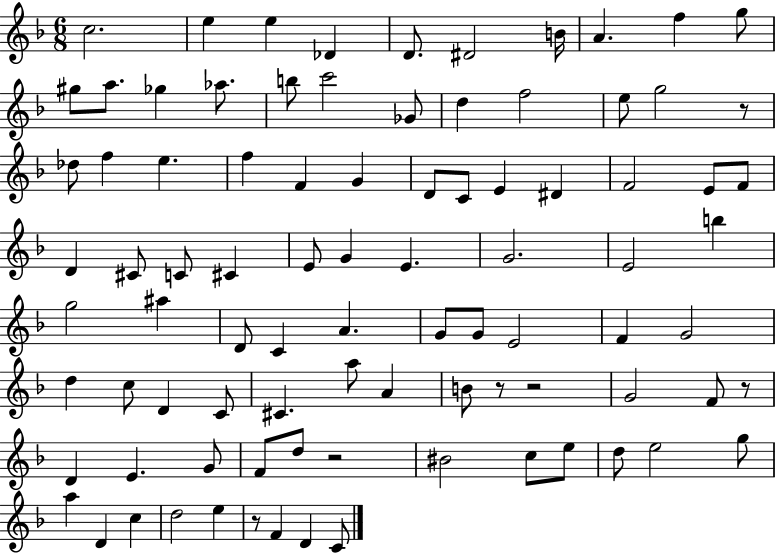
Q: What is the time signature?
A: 6/8